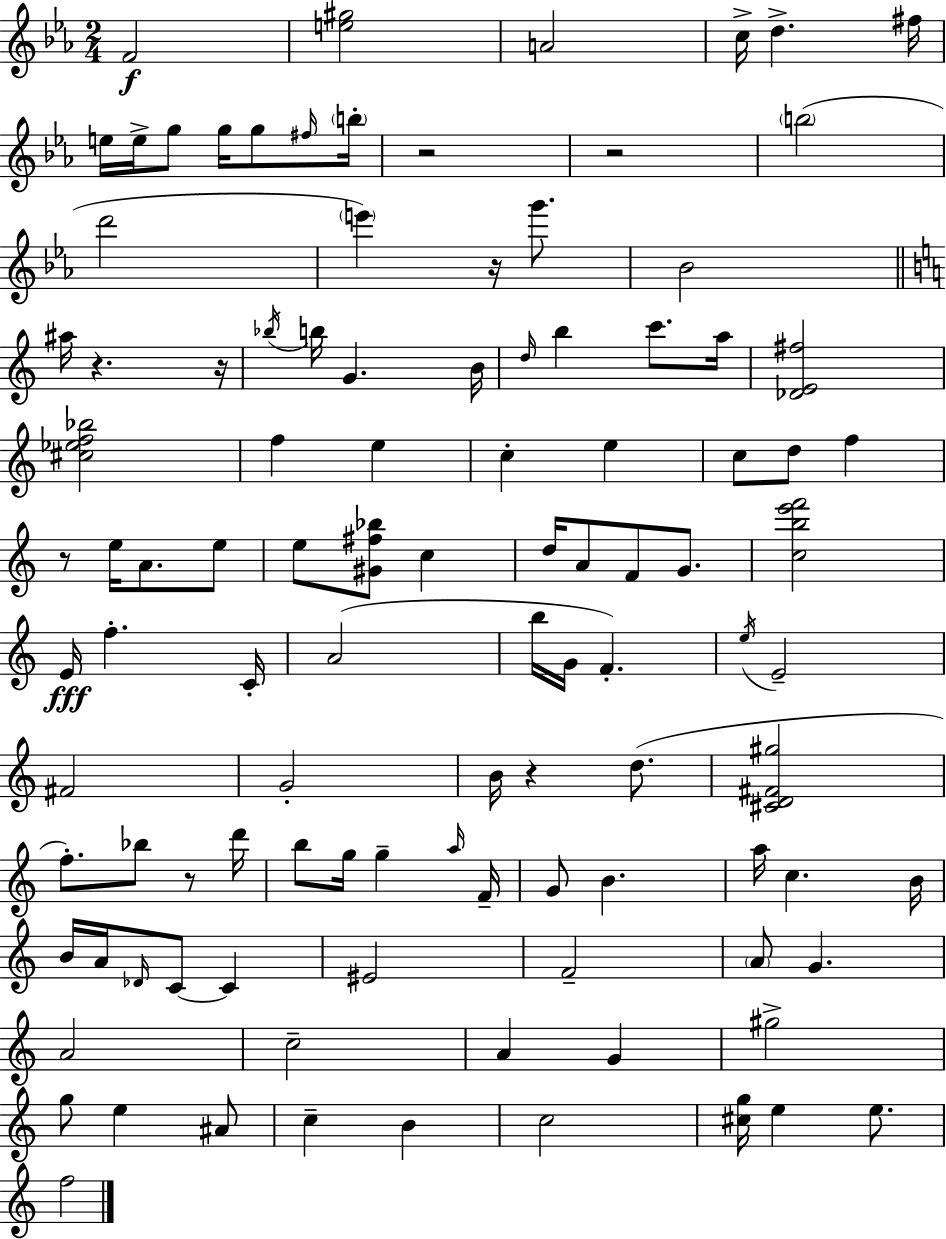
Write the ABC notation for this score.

X:1
T:
M:2/4
L:1/8
K:Eb
!f!F4 | [=e^g]4 | =A4 | !accent!c/2 !accent!d3 ^f/2 |
=e/2 !accent!=e/2 g g/2 g {^f/2} .=b/2 | z4 | z4 | (=b4 |
d'4 | =e'2) z/2 g'3/2 | B4 ||
K:C
^a/2 z3 z/2 | {/_b/2} =b/2 G3 =B/2 | {d/2} b2 c'3/2 a/2 | [_DE^f]4 |
[^c_ef_b]4 | f2 e2 | .c2 e2 | c d f2 |
z e/2 A3/2 e | e [^G^f_b] c2 | d/2 A F G3/2 | [cbe'f']4 |
!fff!E/2 .f3 .C/2 | (A4 | b/2 G/2 .F3) | {/e/2} !tenuto!E4 |
^F4 | .G4 | B/2 z2 (d3/2 | [^CD^F^g]4 |
.f3/2) _b z d'/2 | b g/2 !tenuto!g2 {a/2} !tenuto!F/2 | G B3 | a/2 c3 B/2 |
B/2 A/2 {_D/2} C- C2 | ^E4 | !tenuto!F4 | A G3 |
A4 | !tenuto!c4 | A2 G2 | !accent!^g4 |
g e2 ^A | !tenuto!c2 B2 | c4 | [^cg]/2 e2 e3/2 |
f4 |]